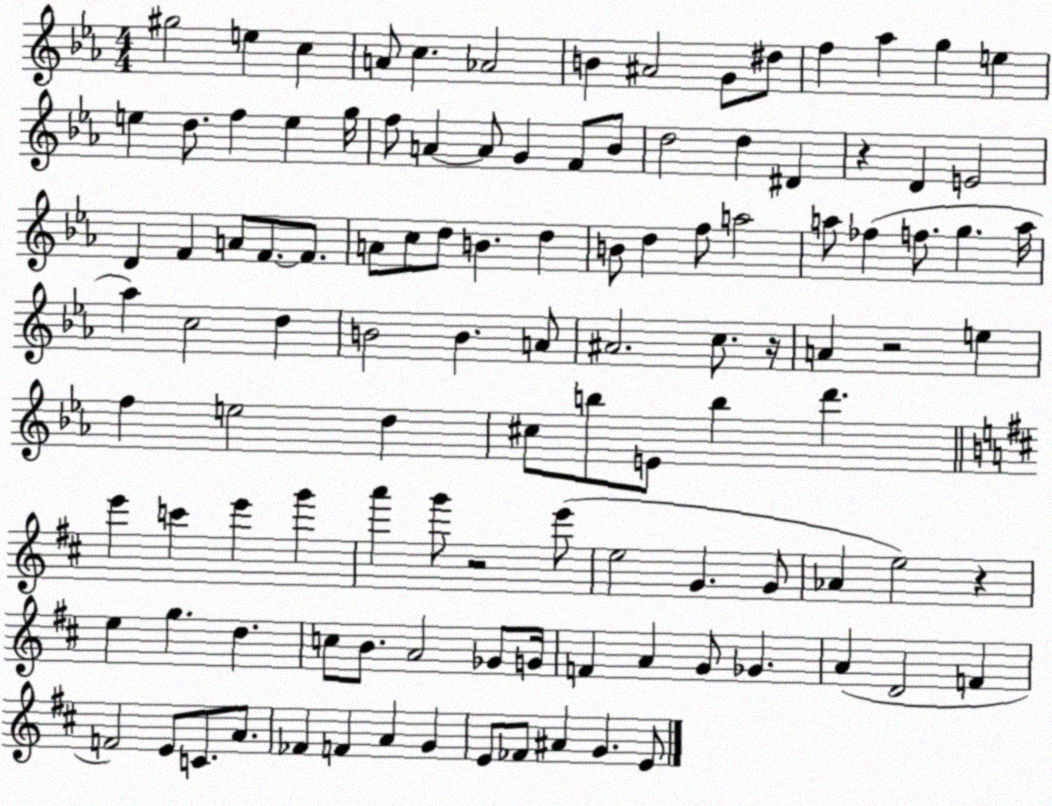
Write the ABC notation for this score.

X:1
T:
M:4/4
L:1/8
K:Eb
^g4 =e2 c2 | =A c3 _A4 | =B2 ^A4 G ^d | f2 a2 g2 =e2 |
=e2 d3/2 f2 =e2 g/2 | f =A2- =A G2 F B | d4 d2 ^D2 | z2 D2 =E4 |
D2 F2 =A F3/2- F3/2 | =A c d =B3 d2 | =B d2 f =a4 | =a (_f2 =f3/2 g3 =a/2 |
a2) c4 d2 | =B4 =B3 =A | ^A6 c3/2 z/2 | =A2 z4 =e2 |
f2 =e4 d2 | ^c =b =E =b2 d'3 ||
K:Bm
e'2 =c'2 e'2 g'2 | a'2 g' z4 (e' | e4 G3 G | _A2 e4) z2 |
e2 g3 d3 | =c B3/2 A4 _G =G/2 | =F2 A2 G _G3 | (A2 D4 =F2 |
=F4) E =C3/2 A3/2 | _F2 =F2 A2 G2 | E _F ^A2 G3 E |]